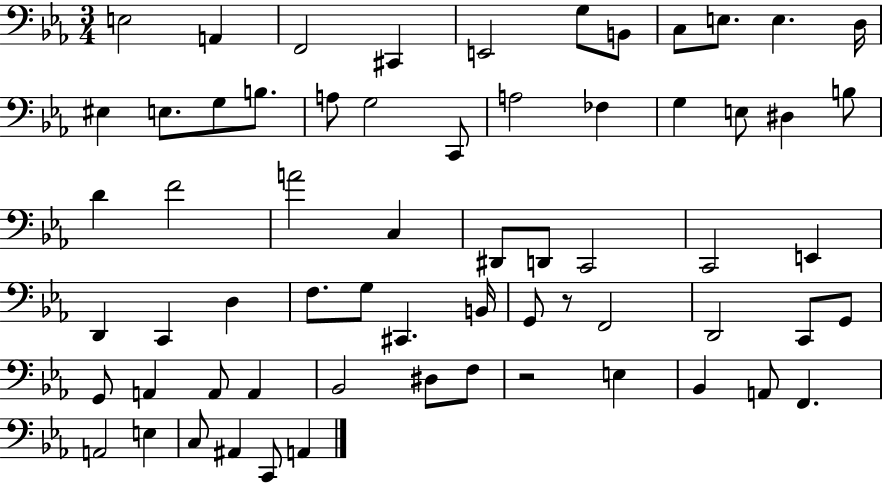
X:1
T:
M:3/4
L:1/8
K:Eb clef=bass
=E,4 =A,,2 | F,,4 ^C,,2 | =E,,4 G, =B,, | C, =E,3/2 =E,3 D,/2 |
^E,2 =E,3/2 G, =B,3/2 | =A, G,4 C,, | =A,4 _F,2 | G,2 =E, ^D,2 =B, |
D2 F4 | =A4 C,2 | ^D,, =D,, C,,4 | C,,4 =E,,2 |
D,,2 C,,2 D,2 | F,3/2 G, ^C,,3 =B,,/2 | G,, z F,,4 | D,,4 C,, G,, |
G,, =A,,2 =A,, =A,,2 | B,,4 ^D, F, | z4 =E,2 | B,,2 =A,, F,,3 |
=A,,4 =E,2 | C, ^A,,2 C,, =A,,2 |]